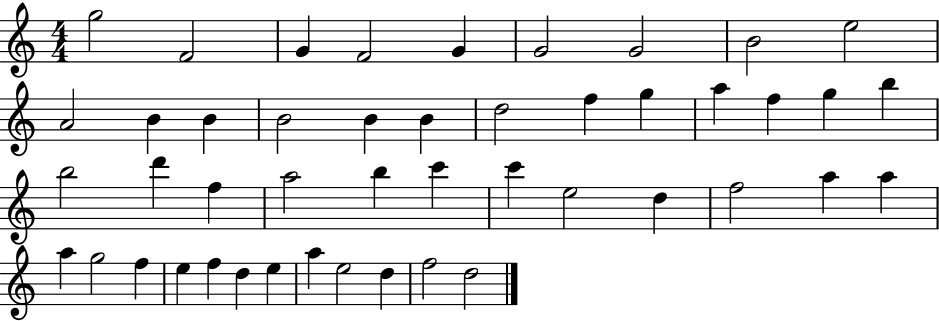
X:1
T:
M:4/4
L:1/8
K:C
g4 F4 | G2 F4 G2 | G4 G4 | B4 e4 |
A4 B2 B2 | B4 B2 B2 | d4 f2 g2 | a2 f2 g2 b2 |
b4 d'2 f2 | a4 b2 c'2 | c'2 e4 d2 | f4 a2 a2 |
a2 g4 f2 | e2 f2 d2 e2 | a2 e4 d2 | f4 d4 |]